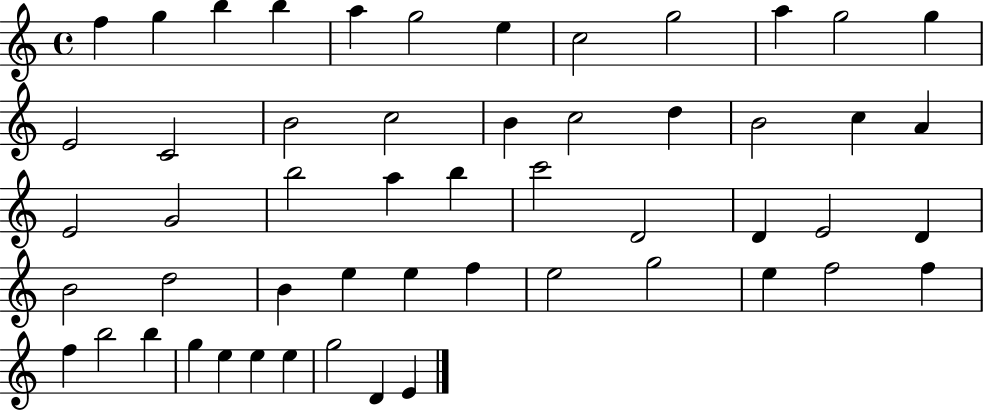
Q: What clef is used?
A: treble